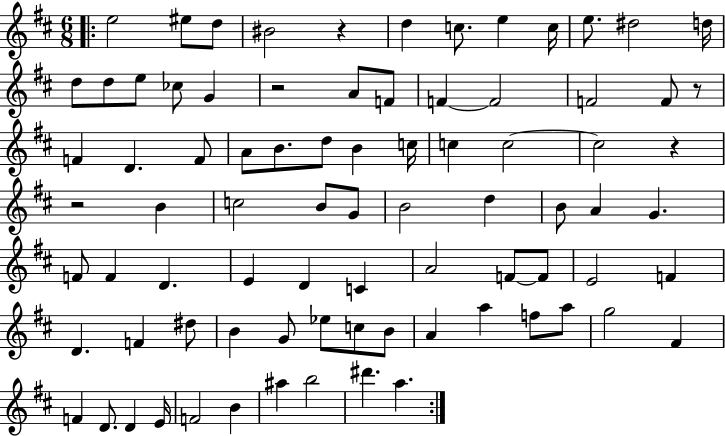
E5/h E#5/e D5/e B#4/h R/q D5/q C5/e. E5/q C5/s E5/e. D#5/h D5/s D5/e D5/e E5/e Cb5/e G4/q R/h A4/e F4/e F4/q F4/h F4/h F4/e R/e F4/q D4/q. F4/e A4/e B4/e. D5/e B4/q C5/s C5/q C5/h C5/h R/q R/h B4/q C5/h B4/e G4/e B4/h D5/q B4/e A4/q G4/q. F4/e F4/q D4/q. E4/q D4/q C4/q A4/h F4/e F4/e E4/h F4/q D4/q. F4/q D#5/e B4/q G4/e Eb5/e C5/e B4/e A4/q A5/q F5/e A5/e G5/h F#4/q F4/q D4/e. D4/q E4/s F4/h B4/q A#5/q B5/h D#6/q. A5/q.